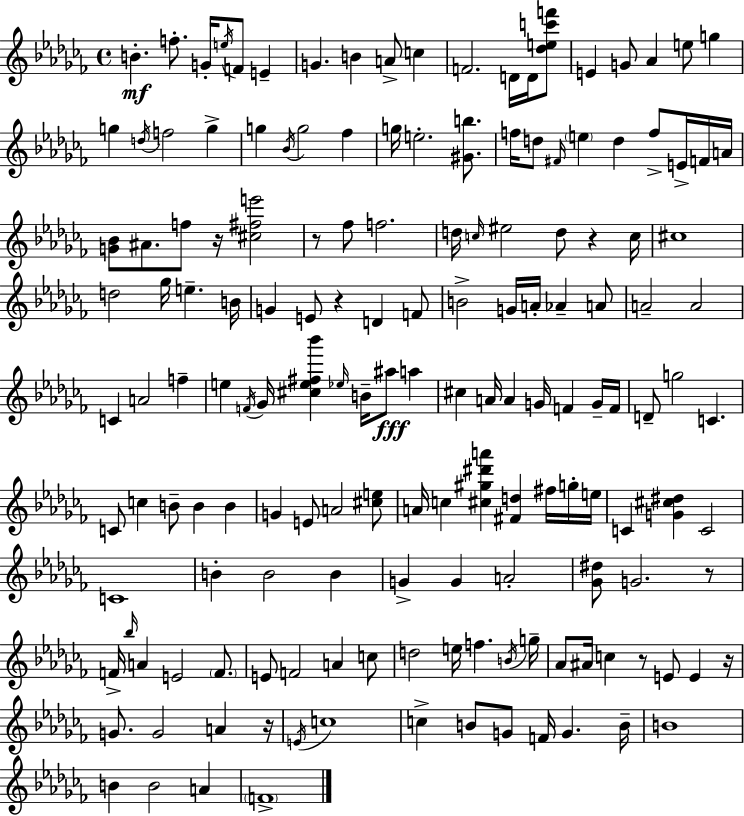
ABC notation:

X:1
T:
M:C
L:1/8
K:Abm
!mf!.=B3 .=f3/2 .=G/2 {/=e/2} =F !tenuto!=E2 | =G3 =B2 !accent!=A =c2 | =F6 =D/2 =D/2 [_d=e=c'=f'] | =E2 =G A2 =e =g2 |
=g2 {/=d/2} =f4 !accent!=g2 | =g2 {/B/2} =g4 f2 | =g/2 .=e6 [^G=b]3/2 | =f/2 =d {^F/2} =e2 =d2 !accent!=f !accent!=E/2 =F/2 =A/2 |
[=GB] ^A3/2 =f z/2 [^c^f=e']4 | z f =f6 | =d/2 {=c/2} ^e4 =d z2 =c/2 | ^c8 |
=d4 g/2 !tenuto!=e3 =B/2 | =G2 =E z2 =D2 =F | !accent!=B4 =G/2 .=A/2 !tenuto!_A2 =A | !tenuto!=A4 =A4 |
=C2 =A4 !tenuto!=f2 | =e2 {/=F/2} G/2 [^c=e^fb']2 {_e/2} !tenuto!=B/2 !fff!^a =a2 | ^c2 =A/2 =A2 =G/2 =F2 !tenuto!=G/2 =F/2 | !tenuto!=D =g4 =C3 |
=C =c2 !tenuto!=B =B2 =B2 | =G2 =E =A4 [^c=e] | =A/2 =c2 [^c^g^d'=a']2 [^F=d]2 ^f/2 .=g/2 =e/2 | =C2 [=G^c^d]2 =C4 |
=C8 | .=B2 =B4 =B2 | !accent!=G2 =G2 .=A4 | [G^d] =G6 z |
!accent!=F/2 {b/2} =A2 =E4 =F3/2 | =E =F4 =A2 =c | =d4 =e/2 =f3 {/=B/2} !tenuto!=g/2 | A ^A/2 =c2 z =E =E2 z/2 |
=G3/2 =G4 =A2 z/2 | {/=E/2} =c8 | !accent!=c2 =B =G =F/2 =G3 !tenuto!=B/2 | =B8 |
=B2 =B4 =A2 | !accent!=F8 |]